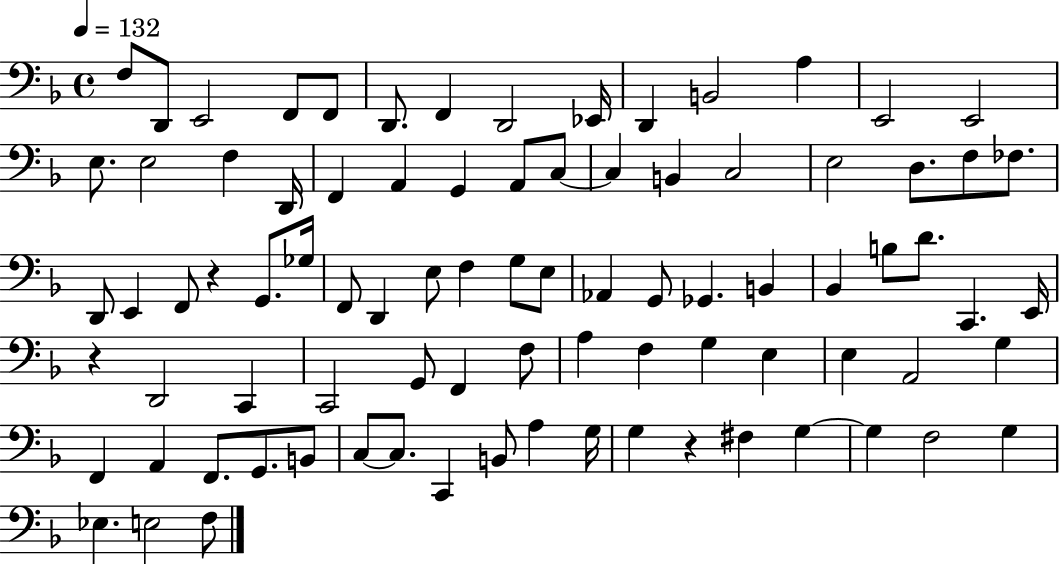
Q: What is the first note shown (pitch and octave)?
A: F3